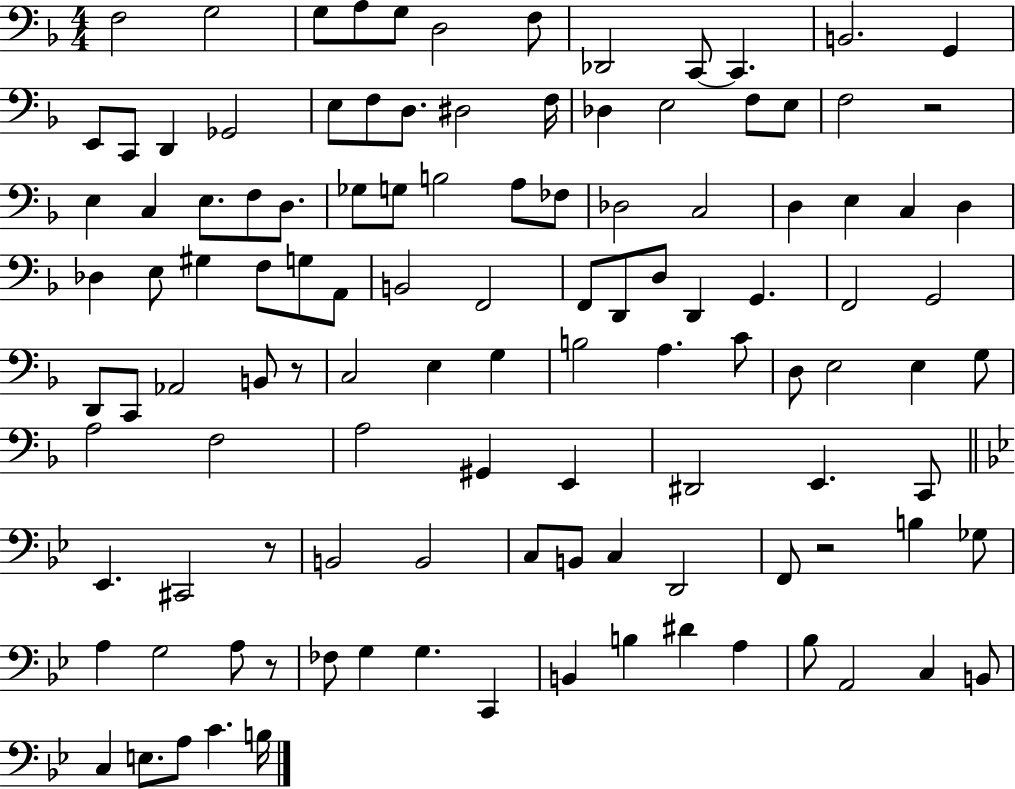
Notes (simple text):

F3/h G3/h G3/e A3/e G3/e D3/h F3/e Db2/h C2/e C2/q. B2/h. G2/q E2/e C2/e D2/q Gb2/h E3/e F3/e D3/e. D#3/h F3/s Db3/q E3/h F3/e E3/e F3/h R/h E3/q C3/q E3/e. F3/e D3/e. Gb3/e G3/e B3/h A3/e Fb3/e Db3/h C3/h D3/q E3/q C3/q D3/q Db3/q E3/e G#3/q F3/e G3/e A2/e B2/h F2/h F2/e D2/e D3/e D2/q G2/q. F2/h G2/h D2/e C2/e Ab2/h B2/e R/e C3/h E3/q G3/q B3/h A3/q. C4/e D3/e E3/h E3/q G3/e A3/h F3/h A3/h G#2/q E2/q D#2/h E2/q. C2/e Eb2/q. C#2/h R/e B2/h B2/h C3/e B2/e C3/q D2/h F2/e R/h B3/q Gb3/e A3/q G3/h A3/e R/e Fb3/e G3/q G3/q. C2/q B2/q B3/q D#4/q A3/q Bb3/e A2/h C3/q B2/e C3/q E3/e. A3/e C4/q. B3/s